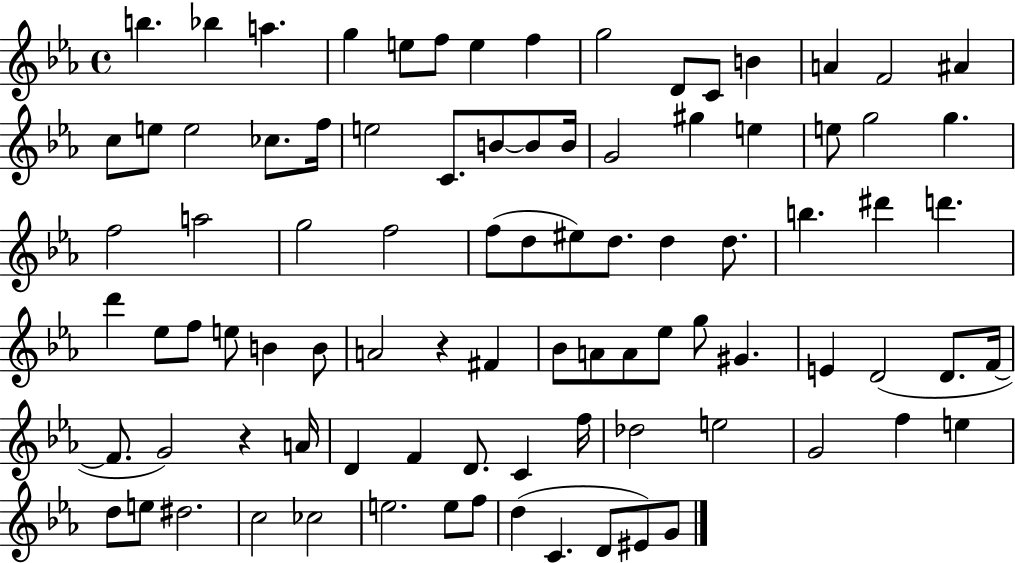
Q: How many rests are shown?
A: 2